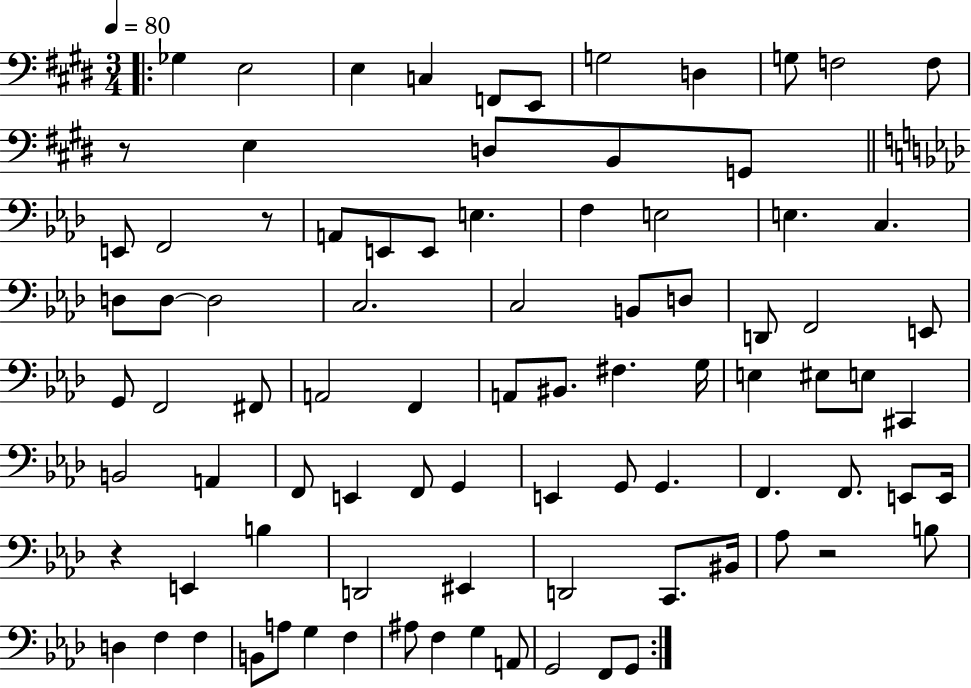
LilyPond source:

{
  \clef bass
  \numericTimeSignature
  \time 3/4
  \key e \major
  \tempo 4 = 80
  \repeat volta 2 { \bar ".|:" ges4 e2 | e4 c4 f,8 e,8 | g2 d4 | g8 f2 f8 | \break r8 e4 d8 b,8 g,8 | \bar "||" \break \key aes \major e,8 f,2 r8 | a,8 e,8 e,8 e4. | f4 e2 | e4. c4. | \break d8 d8~ d2 | c2. | c2 b,8 d8 | d,8 f,2 e,8 | \break g,8 f,2 fis,8 | a,2 f,4 | a,8 bis,8. fis4. g16 | e4 eis8 e8 cis,4 | \break b,2 a,4 | f,8 e,4 f,8 g,4 | e,4 g,8 g,4. | f,4. f,8. e,8 e,16 | \break r4 e,4 b4 | d,2 eis,4 | d,2 c,8. bis,16 | aes8 r2 b8 | \break d4 f4 f4 | b,8 a8 g4 f4 | ais8 f4 g4 a,8 | g,2 f,8 g,8 | \break }
}